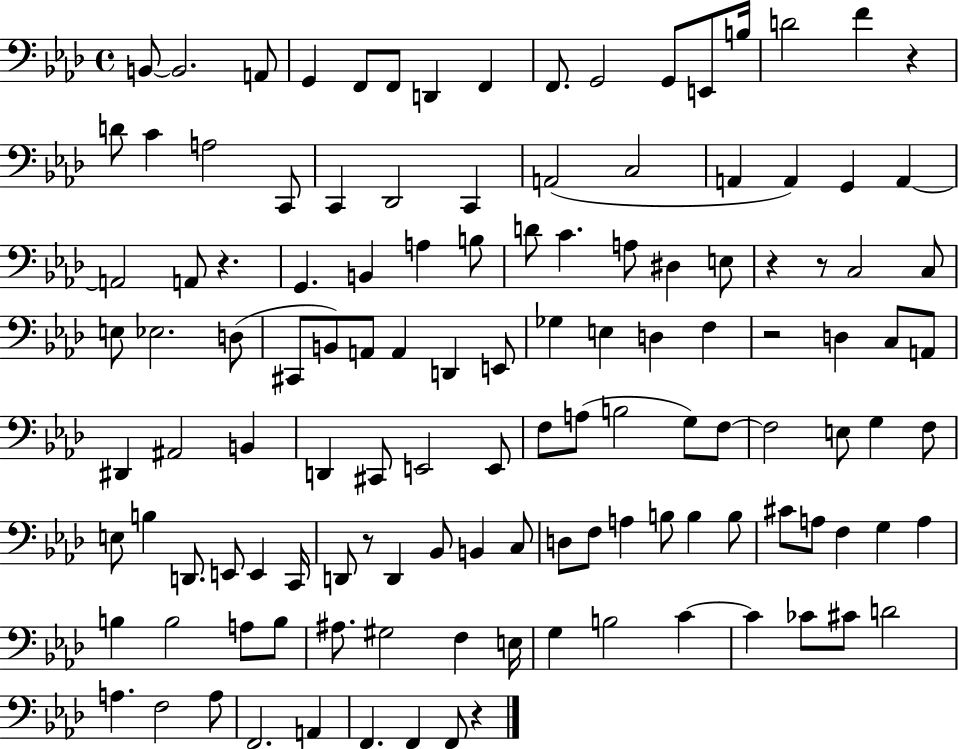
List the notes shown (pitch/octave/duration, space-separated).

B2/e B2/h. A2/e G2/q F2/e F2/e D2/q F2/q F2/e. G2/h G2/e E2/e B3/s D4/h F4/q R/q D4/e C4/q A3/h C2/e C2/q Db2/h C2/q A2/h C3/h A2/q A2/q G2/q A2/q A2/h A2/e R/q. G2/q. B2/q A3/q B3/e D4/e C4/q. A3/e D#3/q E3/e R/q R/e C3/h C3/e E3/e Eb3/h. D3/e C#2/e B2/e A2/e A2/q D2/q E2/e Gb3/q E3/q D3/q F3/q R/h D3/q C3/e A2/e D#2/q A#2/h B2/q D2/q C#2/e E2/h E2/e F3/e A3/e B3/h G3/e F3/e F3/h E3/e G3/q F3/e E3/e B3/q D2/e. E2/e E2/q C2/s D2/e R/e D2/q Bb2/e B2/q C3/e D3/e F3/e A3/q B3/e B3/q B3/e C#4/e A3/e F3/q G3/q A3/q B3/q B3/h A3/e B3/e A#3/e. G#3/h F3/q E3/s G3/q B3/h C4/q C4/q Cb4/e C#4/e D4/h A3/q. F3/h A3/e F2/h. A2/q F2/q. F2/q F2/e R/q